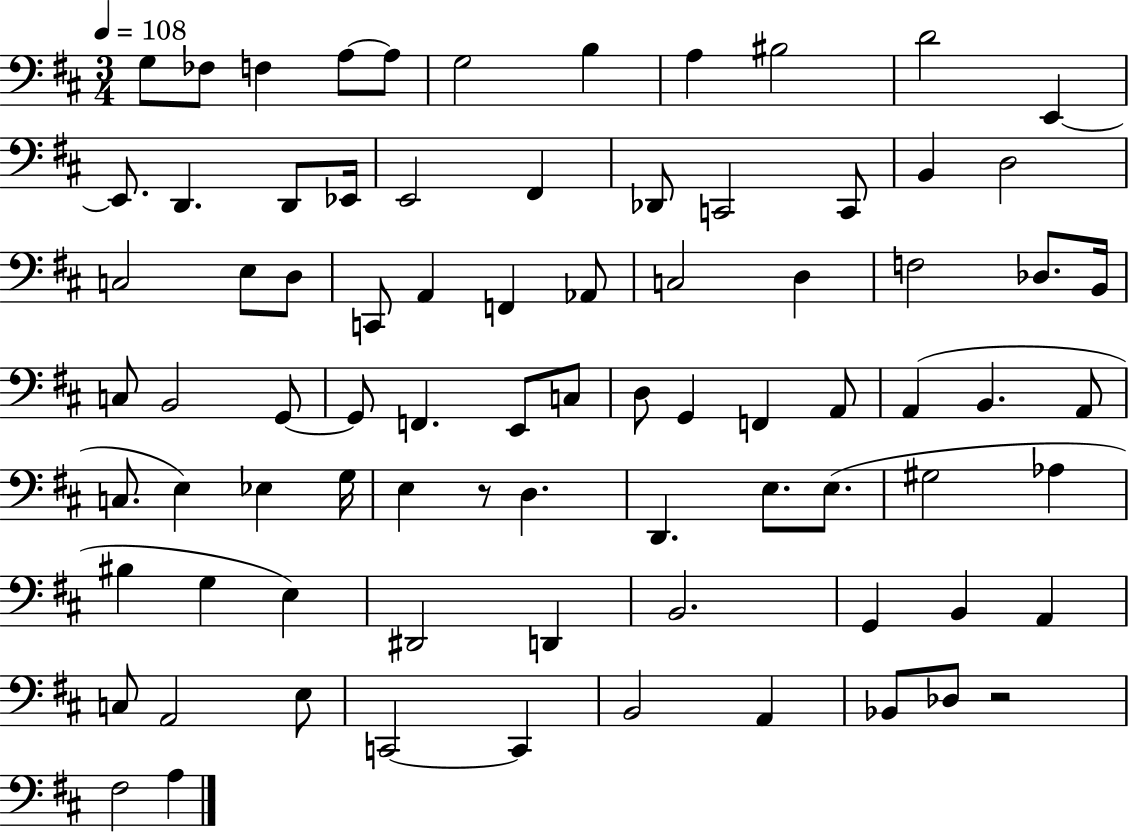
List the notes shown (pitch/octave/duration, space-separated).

G3/e Fb3/e F3/q A3/e A3/e G3/h B3/q A3/q B#3/h D4/h E2/q E2/e. D2/q. D2/e Eb2/s E2/h F#2/q Db2/e C2/h C2/e B2/q D3/h C3/h E3/e D3/e C2/e A2/q F2/q Ab2/e C3/h D3/q F3/h Db3/e. B2/s C3/e B2/h G2/e G2/e F2/q. E2/e C3/e D3/e G2/q F2/q A2/e A2/q B2/q. A2/e C3/e. E3/q Eb3/q G3/s E3/q R/e D3/q. D2/q. E3/e. E3/e. G#3/h Ab3/q B#3/q G3/q E3/q D#2/h D2/q B2/h. G2/q B2/q A2/q C3/e A2/h E3/e C2/h C2/q B2/h A2/q Bb2/e Db3/e R/h F#3/h A3/q